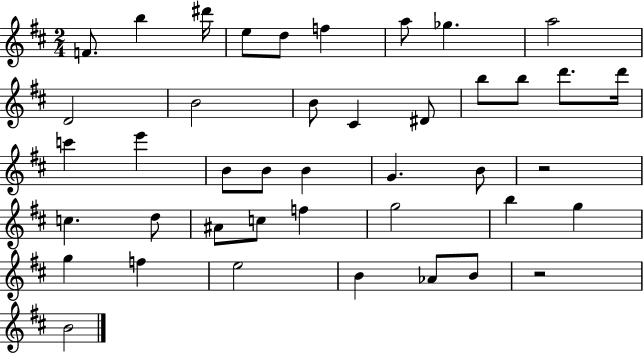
{
  \clef treble
  \numericTimeSignature
  \time 2/4
  \key d \major
  f'8. b''4 dis'''16 | e''8 d''8 f''4 | a''8 ges''4. | a''2 | \break d'2 | b'2 | b'8 cis'4 dis'8 | b''8 b''8 d'''8. d'''16 | \break c'''4 e'''4 | b'8 b'8 b'4 | g'4. b'8 | r2 | \break c''4. d''8 | ais'8 c''8 f''4 | g''2 | b''4 g''4 | \break g''4 f''4 | e''2 | b'4 aes'8 b'8 | r2 | \break b'2 | \bar "|."
}